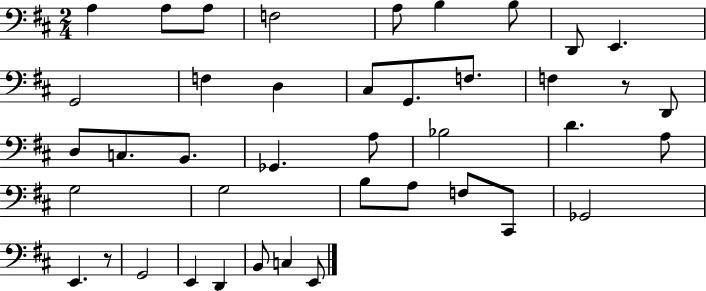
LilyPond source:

{
  \clef bass
  \numericTimeSignature
  \time 2/4
  \key d \major
  a4 a8 a8 | f2 | a8 b4 b8 | d,8 e,4. | \break g,2 | f4 d4 | cis8 g,8. f8. | f4 r8 d,8 | \break d8 c8. b,8. | ges,4. a8 | bes2 | d'4. a8 | \break g2 | g2 | b8 a8 f8 cis,8 | ges,2 | \break e,4. r8 | g,2 | e,4 d,4 | b,8 c4 e,8 | \break \bar "|."
}